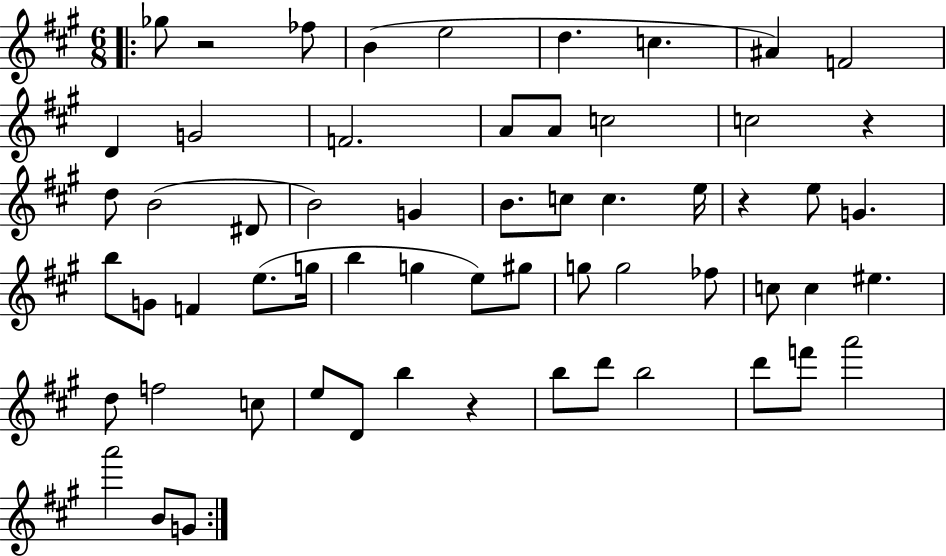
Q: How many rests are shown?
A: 4